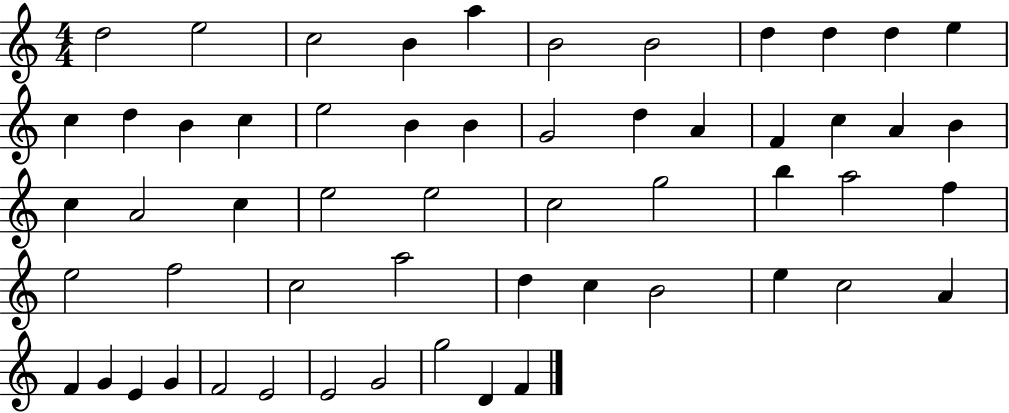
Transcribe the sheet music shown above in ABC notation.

X:1
T:
M:4/4
L:1/8
K:C
d4 e4 | c4 B2 a2 | B4 B4 | d2 d2 d2 e2 |
c2 d2 B2 c2 | e4 B2 B2 | G4 d2 A2 | F2 c2 A2 B2 |
c2 A4 c2 | e4 e4 | c4 g4 | b2 a4 f2 |
e4 f4 | c4 a4 | d2 c2 B4 | e2 c4 A2 |
F2 G2 E2 G2 | F4 E4 | E4 G4 | g4 D2 F2 |]